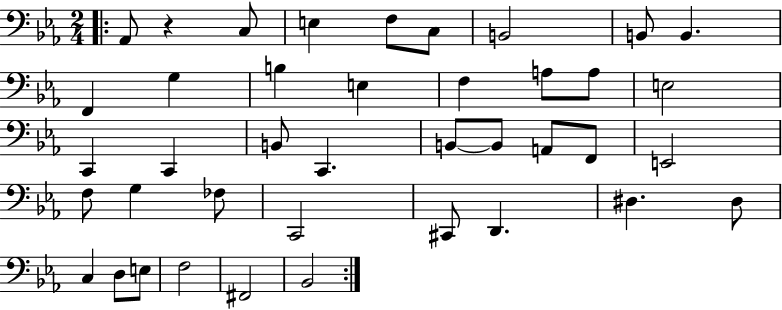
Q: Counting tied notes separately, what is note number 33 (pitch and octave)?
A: D#3